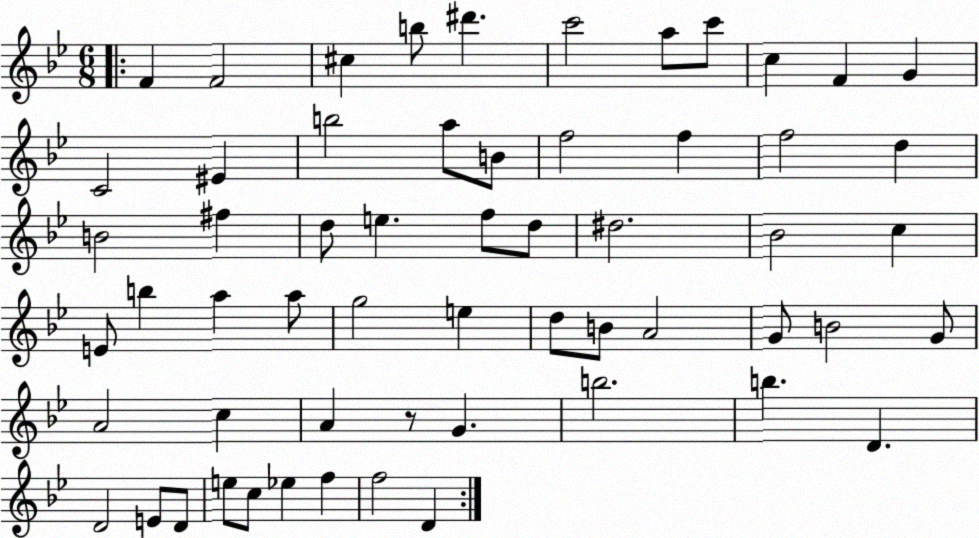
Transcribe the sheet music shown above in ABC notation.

X:1
T:
M:6/8
L:1/8
K:Bb
|: F2 F4 | ^c2 =b ^d'3 | c'4 a c' | c2 F2 G2 |
C4 ^E2 | =b4 a =B | f4 f2 | f4 d2 |
=B4 ^f2 | d =e3 f d | ^d6 | B4 c2 |
=E =b2 a2 a | g4 =e2 | d =B A4 | G =B4 G |
A4 c2 | A2 z G3 | =b6 | =b3 D3 |
D4 =E D | =e c _e2 f2 | f4 D2 :|